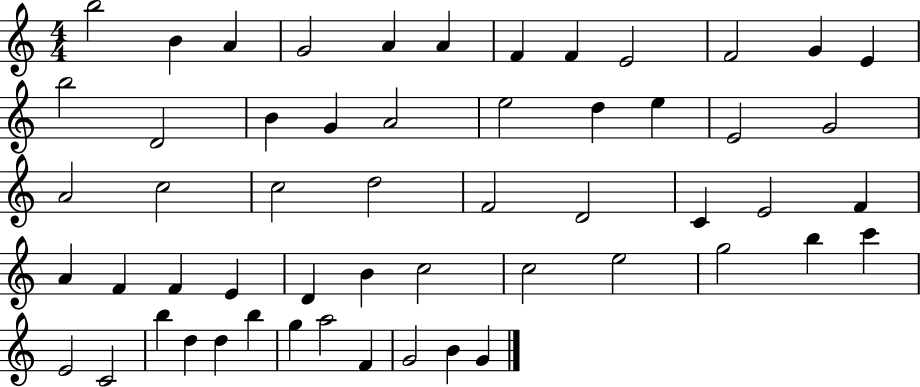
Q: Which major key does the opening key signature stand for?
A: C major